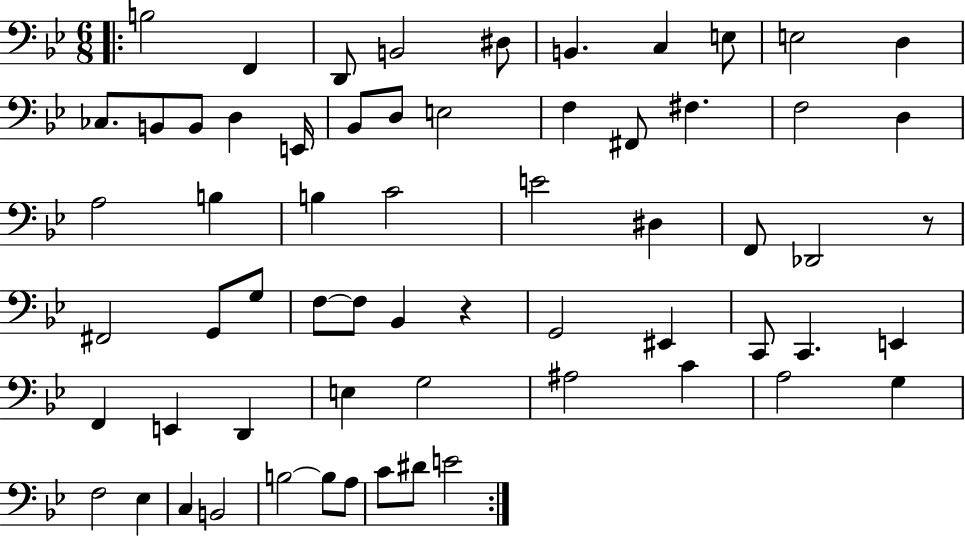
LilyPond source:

{
  \clef bass
  \numericTimeSignature
  \time 6/8
  \key bes \major
  \repeat volta 2 { \bar ".|:" b2 f,4 | d,8 b,2 dis8 | b,4. c4 e8 | e2 d4 | \break ces8. b,8 b,8 d4 e,16 | bes,8 d8 e2 | f4 fis,8 fis4. | f2 d4 | \break a2 b4 | b4 c'2 | e'2 dis4 | f,8 des,2 r8 | \break fis,2 g,8 g8 | f8~ f8 bes,4 r4 | g,2 eis,4 | c,8 c,4. e,4 | \break f,4 e,4 d,4 | e4 g2 | ais2 c'4 | a2 g4 | \break f2 ees4 | c4 b,2 | b2~ b8 a8 | c'8 dis'8 e'2 | \break }
}